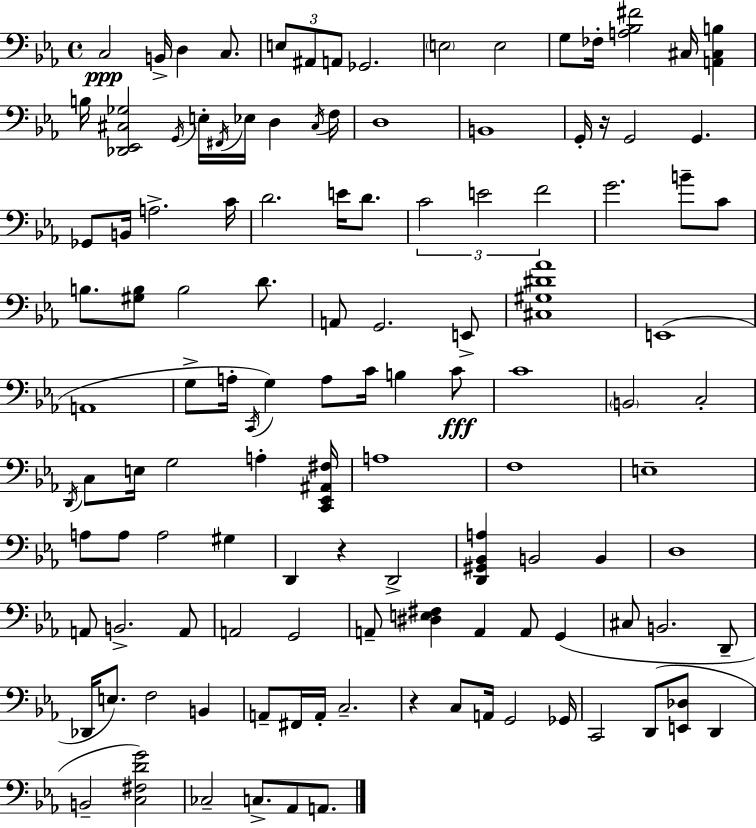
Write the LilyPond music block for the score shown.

{
  \clef bass
  \time 4/4
  \defaultTimeSignature
  \key c \minor
  c2\ppp b,16-> d4 c8. | \tuplet 3/2 { e8 ais,8 a,8 } ges,2. | \parenthesize e2 e2 | g8 fes16-. <a bes fis'>2 cis16 <a, cis b>4 | \break b16 <des, ees, cis ges>2 \acciaccatura { g,16 } e16-. \acciaccatura { fis,16 } ees16 d4 \acciaccatura { cis16 } f16 | d1 | b,1 | g,16-. r16 g,2 g,4. | \break ges,8 b,16 a2.-> c'16 | d'2. e'16 d'8. | \tuplet 3/2 { c'2 e'2 f'2 } | g'2. b'8-- c'8 | \break b8. <gis b>8 b2 d'8. | a,8 g,2. e,8-> | <cis gis dis' aes'>1 | e,1( | \break a,1 | g8-> a16-. \acciaccatura { c,16 } g4) a8 c'16 b4 c'8\fff | c'1 | \parenthesize b,2 c2-. | \break \acciaccatura { d,16 } c8 e16 g2 a4-. <c, ees, ais, fis>16 | a1 | f1 | e1-- | \break a8 a8 a2 gis4 | d,4 r4 d,2-> | <d, gis, bes, a>4 b,2 b,4 | d1 | \break a,8 b,2.-> a,8 | a,2 g,2 | a,8-- <dis e fis>4 a,4 a,8 g,4( | cis8 b,2. d,8-- | \break des,16 e8.) f2 b,4 | a,8-- fis,16 a,16-. c2.-- | r4 c8 a,16 g,2 ges,16 | c,2 d,8( <e, des>8 d,4 | \break b,2-- <c fis d' g'>2) | ces2-- c8.-> aes,8 a,8. | \bar "|."
}